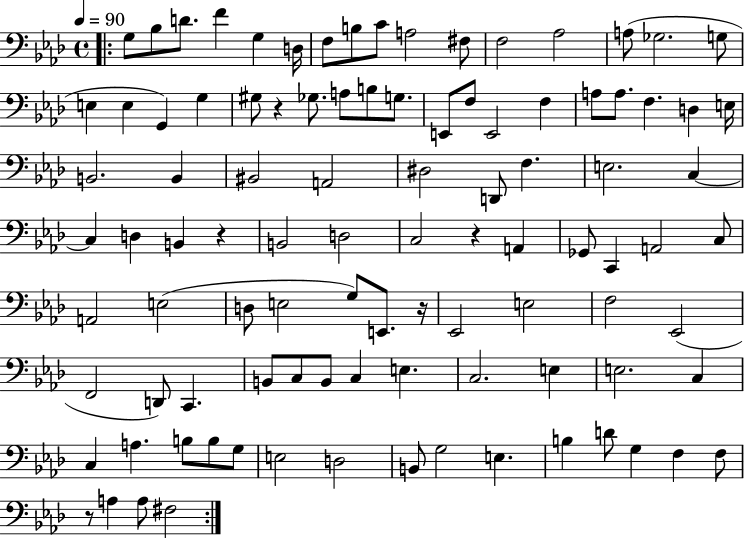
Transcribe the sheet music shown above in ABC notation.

X:1
T:
M:C
L:1/8
Q:1/4=90
K:Ab clef=bass
|: G, B, =D3/2 F2 G,2 =D,/2 | F, =B, C =A,4 ^F, | F,4 A,4 | (=A, _G,6 =G, |
=E,2 =E,2 G,,2) G,2 | ^G, z2 _G,3/2 =A, =B, =G,3/2 | =E,, F, =E,,4 F,2 | =A, =A,3/2 F,3 =D,2 =E,/2 |
=B,,6 =B,,2 | ^B,,4 =A,,4 | ^D,4 =D,, F,3 | =E,6 C,2- |
C,2 =D,2 =B,,2 z2 | =B,,4 =D,4 | C,4 z2 =A,,2 | _G,, C,,2 =A,,4 C, |
=A,,4 (=E,4 | =D, =E,4 G,) =E,,3/2 z/2 | E,,4 =E,4 | F,4 (E,,4 |
F,,4 =D,,) C,,3 | =B,, C, =B,, C,2 =E,3 | C,6 =E,2 | =E,6 C,2 |
C,2 =A,3 =B, =B, G, | =E,4 =D,4 | =B,, G,4 =E,3 | =B,2 =D G,2 F,2 F, |
z =A,2 =A, ^F,4 :|